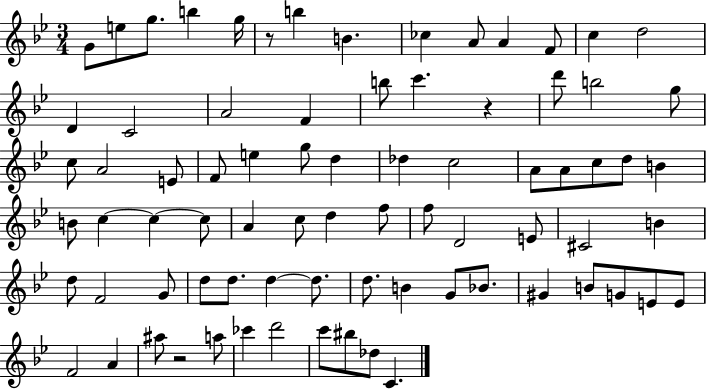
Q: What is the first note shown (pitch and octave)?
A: G4